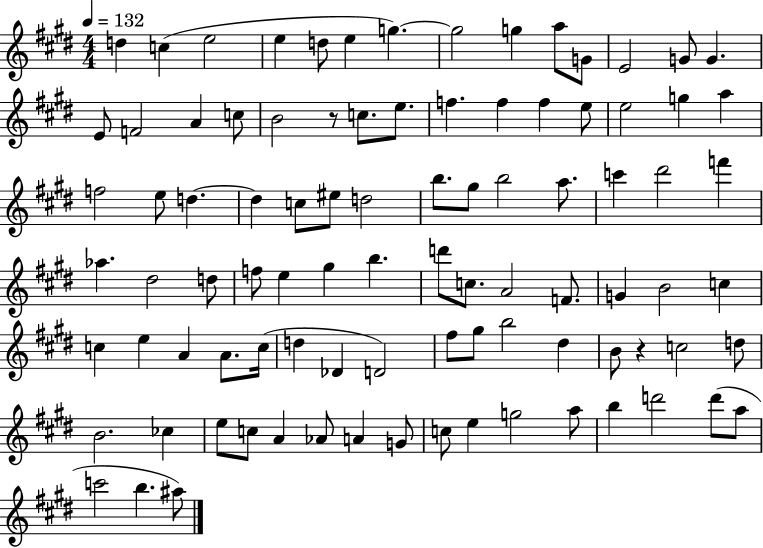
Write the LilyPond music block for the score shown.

{
  \clef treble
  \numericTimeSignature
  \time 4/4
  \key e \major
  \tempo 4 = 132
  d''4 c''4( e''2 | e''4 d''8 e''4 g''4.~) | g''2 g''4 a''8 g'8 | e'2 g'8 g'4. | \break e'8 f'2 a'4 c''8 | b'2 r8 c''8. e''8. | f''4. f''4 f''4 e''8 | e''2 g''4 a''4 | \break f''2 e''8 d''4.~ | d''4 c''8 eis''8 d''2 | b''8. gis''8 b''2 a''8. | c'''4 dis'''2 f'''4 | \break aes''4. dis''2 d''8 | f''8 e''4 gis''4 b''4. | d'''8 c''8. a'2 f'8. | g'4 b'2 c''4 | \break c''4 e''4 a'4 a'8. c''16( | d''4 des'4 d'2) | fis''8 gis''8 b''2 dis''4 | b'8 r4 c''2 d''8 | \break b'2. ces''4 | e''8 c''8 a'4 aes'8 a'4 g'8 | c''8 e''4 g''2 a''8 | b''4 d'''2 d'''8( a''8 | \break c'''2 b''4. ais''8) | \bar "|."
}